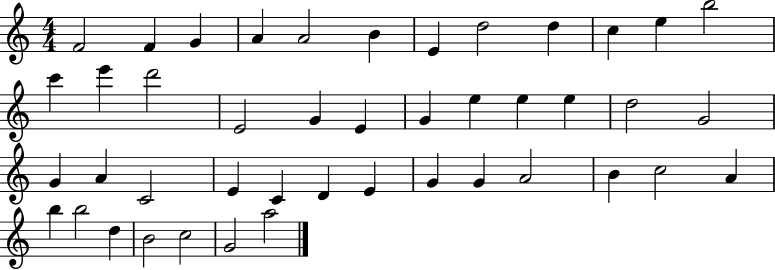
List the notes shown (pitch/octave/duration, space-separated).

F4/h F4/q G4/q A4/q A4/h B4/q E4/q D5/h D5/q C5/q E5/q B5/h C6/q E6/q D6/h E4/h G4/q E4/q G4/q E5/q E5/q E5/q D5/h G4/h G4/q A4/q C4/h E4/q C4/q D4/q E4/q G4/q G4/q A4/h B4/q C5/h A4/q B5/q B5/h D5/q B4/h C5/h G4/h A5/h